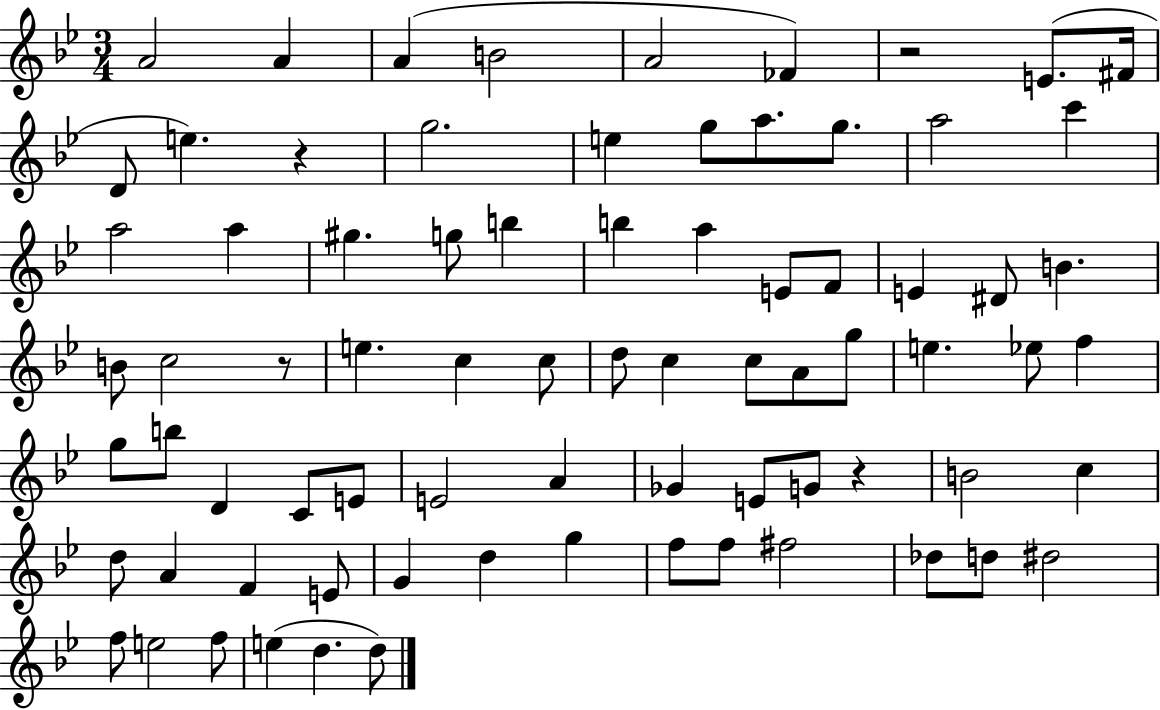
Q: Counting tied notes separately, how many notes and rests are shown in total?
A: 77